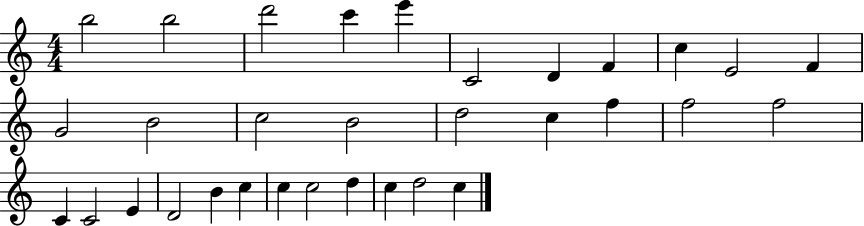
B5/h B5/h D6/h C6/q E6/q C4/h D4/q F4/q C5/q E4/h F4/q G4/h B4/h C5/h B4/h D5/h C5/q F5/q F5/h F5/h C4/q C4/h E4/q D4/h B4/q C5/q C5/q C5/h D5/q C5/q D5/h C5/q